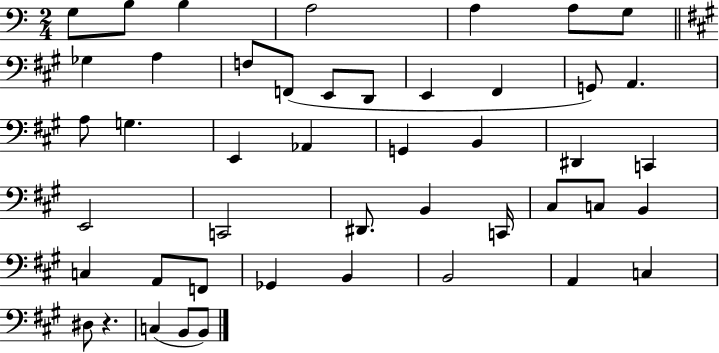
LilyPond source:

{
  \clef bass
  \numericTimeSignature
  \time 2/4
  \key c \major
  g8 b8 b4 | a2 | a4 a8 g8 | \bar "||" \break \key a \major ges4 a4 | f8 f,8( e,8 d,8 | e,4 fis,4 | g,8) a,4. | \break a8 g4. | e,4 aes,4 | g,4 b,4 | dis,4 c,4 | \break e,2 | c,2 | dis,8. b,4 c,16 | cis8 c8 b,4 | \break c4 a,8 f,8 | ges,4 b,4 | b,2 | a,4 c4 | \break dis8 r4. | c4( b,8 b,8) | \bar "|."
}